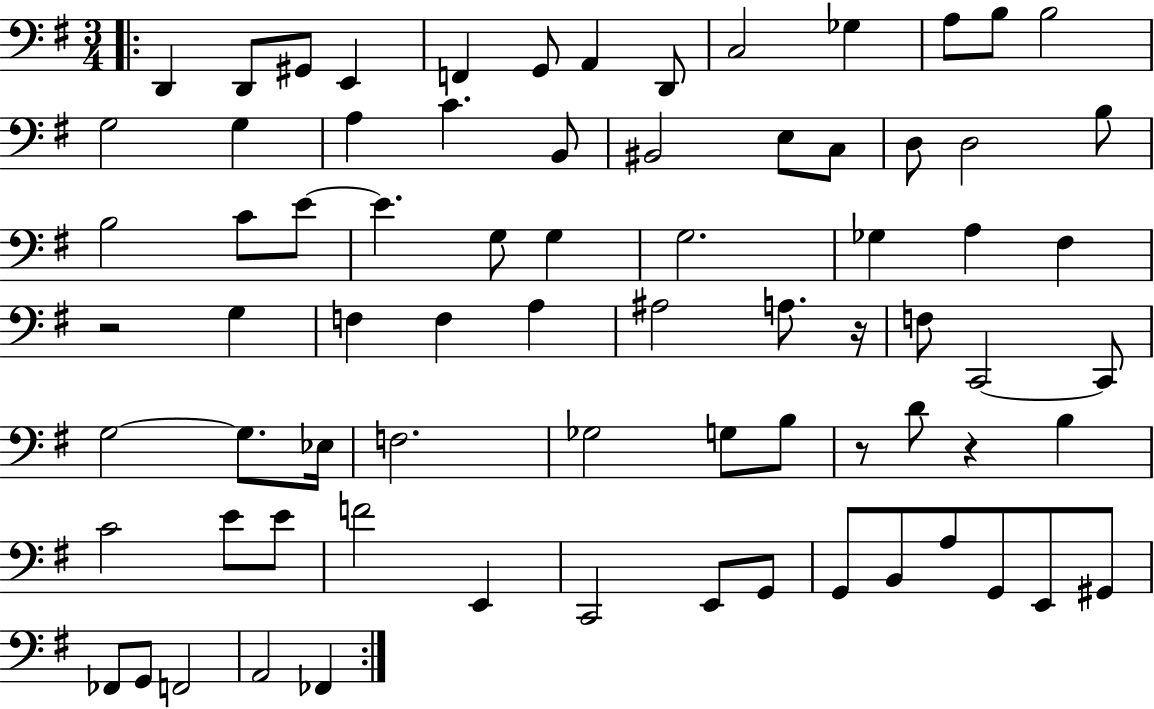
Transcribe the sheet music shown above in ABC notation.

X:1
T:
M:3/4
L:1/8
K:G clef=bass
|: D,,2 D,, ^G,, E,,2 | =F,,2 G,, A,,2 D,, | C,4 _G,2 | A, B, B,4 |
G,4 G,2 | A,2 C3 B,, | ^B,,4 E, C, | D, D,4 B, |
B,4 C E- | E3 G, G,2 | G,6 | _G,2 A,2 F,2 |
z4 G,2 | =F,2 =F,2 A,2 | ^A,4 =A,3/2 z/2 | =F, C,,4- C,, |
G,4- G,3/2 _E,/2 | =F,6 | _G,4 =G, B, | z D z2 B,2 |
C4 E E | =F4 E,,2 | C,,4 E,, G,, | G,, B,, A, G,, E,, ^G,, |
_F,, G,, =F,,4 | A,,4 _F,,2 :|